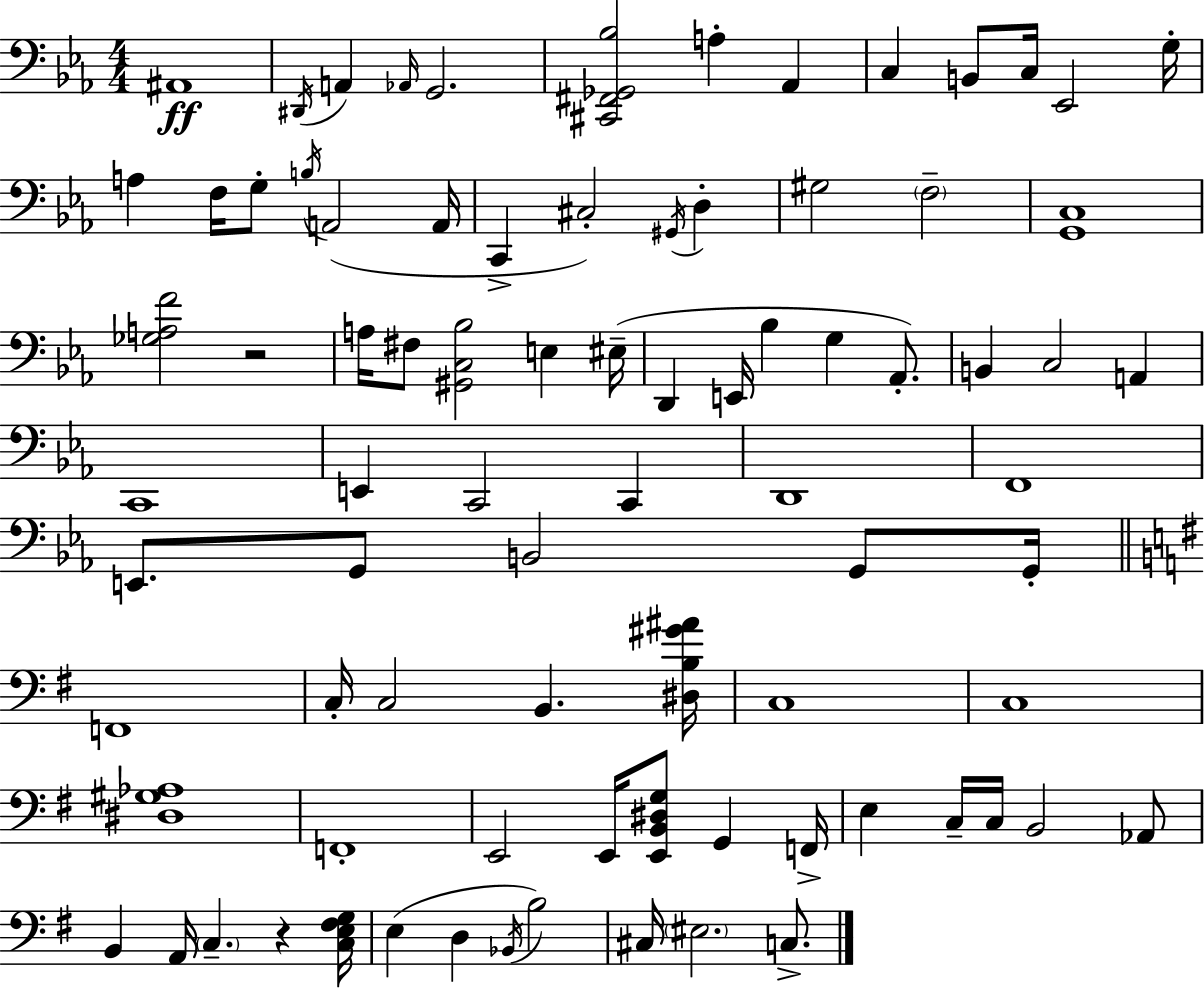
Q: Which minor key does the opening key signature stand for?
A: C minor